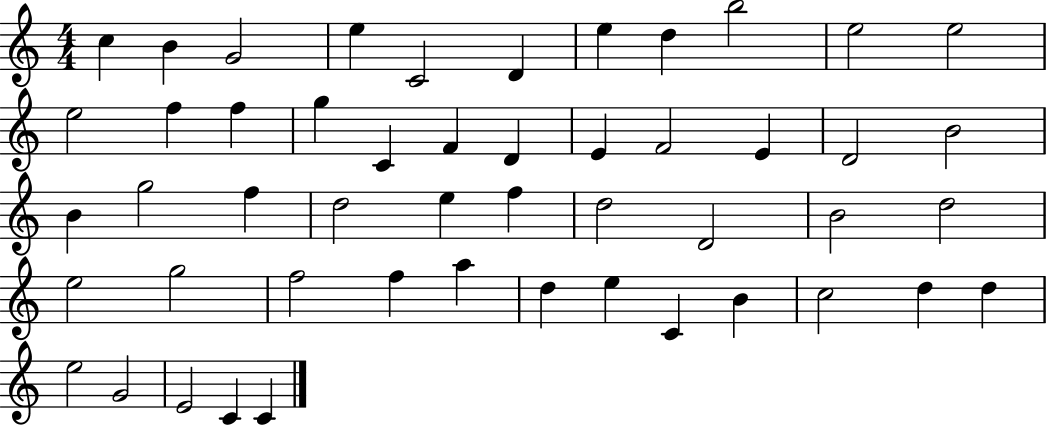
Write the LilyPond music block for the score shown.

{
  \clef treble
  \numericTimeSignature
  \time 4/4
  \key c \major
  c''4 b'4 g'2 | e''4 c'2 d'4 | e''4 d''4 b''2 | e''2 e''2 | \break e''2 f''4 f''4 | g''4 c'4 f'4 d'4 | e'4 f'2 e'4 | d'2 b'2 | \break b'4 g''2 f''4 | d''2 e''4 f''4 | d''2 d'2 | b'2 d''2 | \break e''2 g''2 | f''2 f''4 a''4 | d''4 e''4 c'4 b'4 | c''2 d''4 d''4 | \break e''2 g'2 | e'2 c'4 c'4 | \bar "|."
}